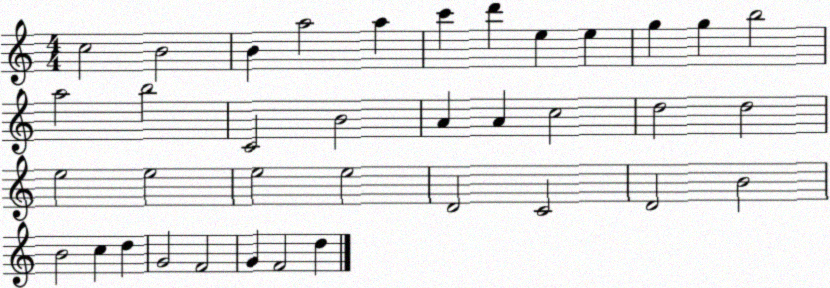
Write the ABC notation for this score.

X:1
T:
M:4/4
L:1/8
K:C
c4 B4 | B2 a4 a2 | c'2 d'2 e2 e2 | g2 g2 b4 |
a4 b4 | C4 B4 | A2 A2 c4 | d4 d4 |
e4 e4 | e4 e4 | D4 C4 | D4 B4 |
B4 c2 d2 | G4 F4 | G2 F4 d2 |]